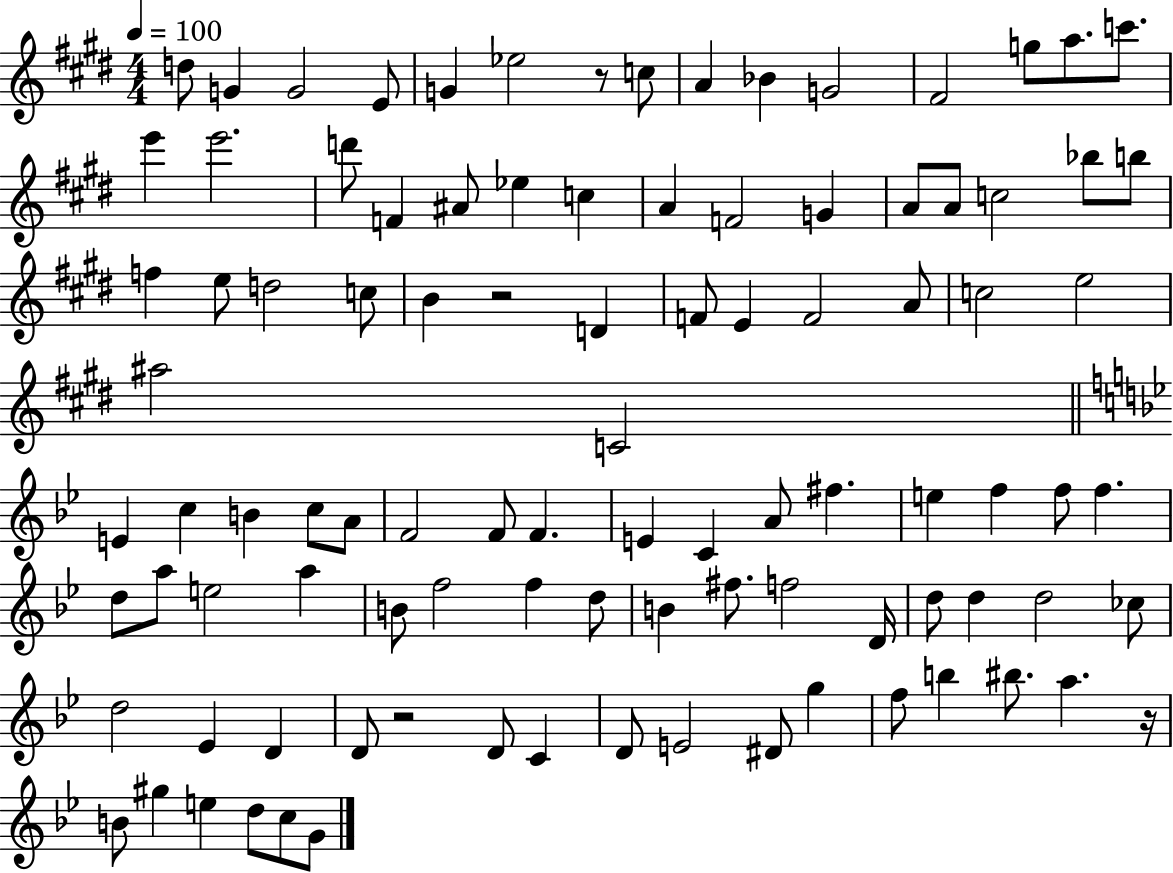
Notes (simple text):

D5/e G4/q G4/h E4/e G4/q Eb5/h R/e C5/e A4/q Bb4/q G4/h F#4/h G5/e A5/e. C6/e. E6/q E6/h. D6/e F4/q A#4/e Eb5/q C5/q A4/q F4/h G4/q A4/e A4/e C5/h Bb5/e B5/e F5/q E5/e D5/h C5/e B4/q R/h D4/q F4/e E4/q F4/h A4/e C5/h E5/h A#5/h C4/h E4/q C5/q B4/q C5/e A4/e F4/h F4/e F4/q. E4/q C4/q A4/e F#5/q. E5/q F5/q F5/e F5/q. D5/e A5/e E5/h A5/q B4/e F5/h F5/q D5/e B4/q F#5/e. F5/h D4/s D5/e D5/q D5/h Cb5/e D5/h Eb4/q D4/q D4/e R/h D4/e C4/q D4/e E4/h D#4/e G5/q F5/e B5/q B#5/e. A5/q. R/s B4/e G#5/q E5/q D5/e C5/e G4/e